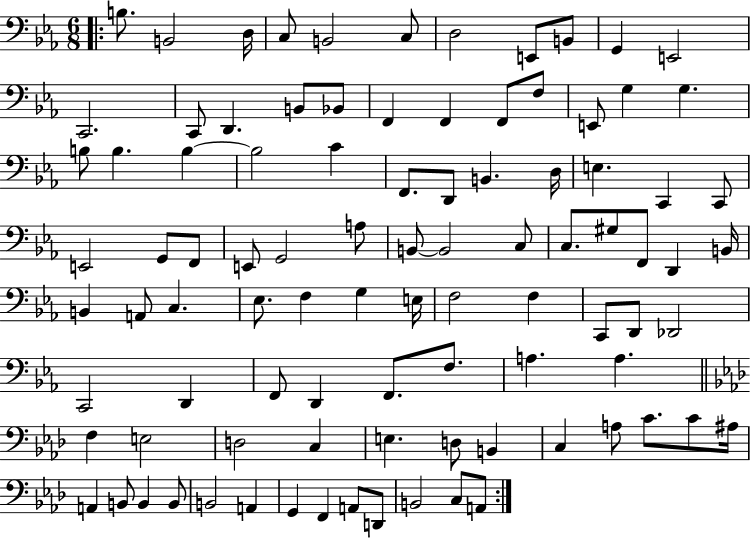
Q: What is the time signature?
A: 6/8